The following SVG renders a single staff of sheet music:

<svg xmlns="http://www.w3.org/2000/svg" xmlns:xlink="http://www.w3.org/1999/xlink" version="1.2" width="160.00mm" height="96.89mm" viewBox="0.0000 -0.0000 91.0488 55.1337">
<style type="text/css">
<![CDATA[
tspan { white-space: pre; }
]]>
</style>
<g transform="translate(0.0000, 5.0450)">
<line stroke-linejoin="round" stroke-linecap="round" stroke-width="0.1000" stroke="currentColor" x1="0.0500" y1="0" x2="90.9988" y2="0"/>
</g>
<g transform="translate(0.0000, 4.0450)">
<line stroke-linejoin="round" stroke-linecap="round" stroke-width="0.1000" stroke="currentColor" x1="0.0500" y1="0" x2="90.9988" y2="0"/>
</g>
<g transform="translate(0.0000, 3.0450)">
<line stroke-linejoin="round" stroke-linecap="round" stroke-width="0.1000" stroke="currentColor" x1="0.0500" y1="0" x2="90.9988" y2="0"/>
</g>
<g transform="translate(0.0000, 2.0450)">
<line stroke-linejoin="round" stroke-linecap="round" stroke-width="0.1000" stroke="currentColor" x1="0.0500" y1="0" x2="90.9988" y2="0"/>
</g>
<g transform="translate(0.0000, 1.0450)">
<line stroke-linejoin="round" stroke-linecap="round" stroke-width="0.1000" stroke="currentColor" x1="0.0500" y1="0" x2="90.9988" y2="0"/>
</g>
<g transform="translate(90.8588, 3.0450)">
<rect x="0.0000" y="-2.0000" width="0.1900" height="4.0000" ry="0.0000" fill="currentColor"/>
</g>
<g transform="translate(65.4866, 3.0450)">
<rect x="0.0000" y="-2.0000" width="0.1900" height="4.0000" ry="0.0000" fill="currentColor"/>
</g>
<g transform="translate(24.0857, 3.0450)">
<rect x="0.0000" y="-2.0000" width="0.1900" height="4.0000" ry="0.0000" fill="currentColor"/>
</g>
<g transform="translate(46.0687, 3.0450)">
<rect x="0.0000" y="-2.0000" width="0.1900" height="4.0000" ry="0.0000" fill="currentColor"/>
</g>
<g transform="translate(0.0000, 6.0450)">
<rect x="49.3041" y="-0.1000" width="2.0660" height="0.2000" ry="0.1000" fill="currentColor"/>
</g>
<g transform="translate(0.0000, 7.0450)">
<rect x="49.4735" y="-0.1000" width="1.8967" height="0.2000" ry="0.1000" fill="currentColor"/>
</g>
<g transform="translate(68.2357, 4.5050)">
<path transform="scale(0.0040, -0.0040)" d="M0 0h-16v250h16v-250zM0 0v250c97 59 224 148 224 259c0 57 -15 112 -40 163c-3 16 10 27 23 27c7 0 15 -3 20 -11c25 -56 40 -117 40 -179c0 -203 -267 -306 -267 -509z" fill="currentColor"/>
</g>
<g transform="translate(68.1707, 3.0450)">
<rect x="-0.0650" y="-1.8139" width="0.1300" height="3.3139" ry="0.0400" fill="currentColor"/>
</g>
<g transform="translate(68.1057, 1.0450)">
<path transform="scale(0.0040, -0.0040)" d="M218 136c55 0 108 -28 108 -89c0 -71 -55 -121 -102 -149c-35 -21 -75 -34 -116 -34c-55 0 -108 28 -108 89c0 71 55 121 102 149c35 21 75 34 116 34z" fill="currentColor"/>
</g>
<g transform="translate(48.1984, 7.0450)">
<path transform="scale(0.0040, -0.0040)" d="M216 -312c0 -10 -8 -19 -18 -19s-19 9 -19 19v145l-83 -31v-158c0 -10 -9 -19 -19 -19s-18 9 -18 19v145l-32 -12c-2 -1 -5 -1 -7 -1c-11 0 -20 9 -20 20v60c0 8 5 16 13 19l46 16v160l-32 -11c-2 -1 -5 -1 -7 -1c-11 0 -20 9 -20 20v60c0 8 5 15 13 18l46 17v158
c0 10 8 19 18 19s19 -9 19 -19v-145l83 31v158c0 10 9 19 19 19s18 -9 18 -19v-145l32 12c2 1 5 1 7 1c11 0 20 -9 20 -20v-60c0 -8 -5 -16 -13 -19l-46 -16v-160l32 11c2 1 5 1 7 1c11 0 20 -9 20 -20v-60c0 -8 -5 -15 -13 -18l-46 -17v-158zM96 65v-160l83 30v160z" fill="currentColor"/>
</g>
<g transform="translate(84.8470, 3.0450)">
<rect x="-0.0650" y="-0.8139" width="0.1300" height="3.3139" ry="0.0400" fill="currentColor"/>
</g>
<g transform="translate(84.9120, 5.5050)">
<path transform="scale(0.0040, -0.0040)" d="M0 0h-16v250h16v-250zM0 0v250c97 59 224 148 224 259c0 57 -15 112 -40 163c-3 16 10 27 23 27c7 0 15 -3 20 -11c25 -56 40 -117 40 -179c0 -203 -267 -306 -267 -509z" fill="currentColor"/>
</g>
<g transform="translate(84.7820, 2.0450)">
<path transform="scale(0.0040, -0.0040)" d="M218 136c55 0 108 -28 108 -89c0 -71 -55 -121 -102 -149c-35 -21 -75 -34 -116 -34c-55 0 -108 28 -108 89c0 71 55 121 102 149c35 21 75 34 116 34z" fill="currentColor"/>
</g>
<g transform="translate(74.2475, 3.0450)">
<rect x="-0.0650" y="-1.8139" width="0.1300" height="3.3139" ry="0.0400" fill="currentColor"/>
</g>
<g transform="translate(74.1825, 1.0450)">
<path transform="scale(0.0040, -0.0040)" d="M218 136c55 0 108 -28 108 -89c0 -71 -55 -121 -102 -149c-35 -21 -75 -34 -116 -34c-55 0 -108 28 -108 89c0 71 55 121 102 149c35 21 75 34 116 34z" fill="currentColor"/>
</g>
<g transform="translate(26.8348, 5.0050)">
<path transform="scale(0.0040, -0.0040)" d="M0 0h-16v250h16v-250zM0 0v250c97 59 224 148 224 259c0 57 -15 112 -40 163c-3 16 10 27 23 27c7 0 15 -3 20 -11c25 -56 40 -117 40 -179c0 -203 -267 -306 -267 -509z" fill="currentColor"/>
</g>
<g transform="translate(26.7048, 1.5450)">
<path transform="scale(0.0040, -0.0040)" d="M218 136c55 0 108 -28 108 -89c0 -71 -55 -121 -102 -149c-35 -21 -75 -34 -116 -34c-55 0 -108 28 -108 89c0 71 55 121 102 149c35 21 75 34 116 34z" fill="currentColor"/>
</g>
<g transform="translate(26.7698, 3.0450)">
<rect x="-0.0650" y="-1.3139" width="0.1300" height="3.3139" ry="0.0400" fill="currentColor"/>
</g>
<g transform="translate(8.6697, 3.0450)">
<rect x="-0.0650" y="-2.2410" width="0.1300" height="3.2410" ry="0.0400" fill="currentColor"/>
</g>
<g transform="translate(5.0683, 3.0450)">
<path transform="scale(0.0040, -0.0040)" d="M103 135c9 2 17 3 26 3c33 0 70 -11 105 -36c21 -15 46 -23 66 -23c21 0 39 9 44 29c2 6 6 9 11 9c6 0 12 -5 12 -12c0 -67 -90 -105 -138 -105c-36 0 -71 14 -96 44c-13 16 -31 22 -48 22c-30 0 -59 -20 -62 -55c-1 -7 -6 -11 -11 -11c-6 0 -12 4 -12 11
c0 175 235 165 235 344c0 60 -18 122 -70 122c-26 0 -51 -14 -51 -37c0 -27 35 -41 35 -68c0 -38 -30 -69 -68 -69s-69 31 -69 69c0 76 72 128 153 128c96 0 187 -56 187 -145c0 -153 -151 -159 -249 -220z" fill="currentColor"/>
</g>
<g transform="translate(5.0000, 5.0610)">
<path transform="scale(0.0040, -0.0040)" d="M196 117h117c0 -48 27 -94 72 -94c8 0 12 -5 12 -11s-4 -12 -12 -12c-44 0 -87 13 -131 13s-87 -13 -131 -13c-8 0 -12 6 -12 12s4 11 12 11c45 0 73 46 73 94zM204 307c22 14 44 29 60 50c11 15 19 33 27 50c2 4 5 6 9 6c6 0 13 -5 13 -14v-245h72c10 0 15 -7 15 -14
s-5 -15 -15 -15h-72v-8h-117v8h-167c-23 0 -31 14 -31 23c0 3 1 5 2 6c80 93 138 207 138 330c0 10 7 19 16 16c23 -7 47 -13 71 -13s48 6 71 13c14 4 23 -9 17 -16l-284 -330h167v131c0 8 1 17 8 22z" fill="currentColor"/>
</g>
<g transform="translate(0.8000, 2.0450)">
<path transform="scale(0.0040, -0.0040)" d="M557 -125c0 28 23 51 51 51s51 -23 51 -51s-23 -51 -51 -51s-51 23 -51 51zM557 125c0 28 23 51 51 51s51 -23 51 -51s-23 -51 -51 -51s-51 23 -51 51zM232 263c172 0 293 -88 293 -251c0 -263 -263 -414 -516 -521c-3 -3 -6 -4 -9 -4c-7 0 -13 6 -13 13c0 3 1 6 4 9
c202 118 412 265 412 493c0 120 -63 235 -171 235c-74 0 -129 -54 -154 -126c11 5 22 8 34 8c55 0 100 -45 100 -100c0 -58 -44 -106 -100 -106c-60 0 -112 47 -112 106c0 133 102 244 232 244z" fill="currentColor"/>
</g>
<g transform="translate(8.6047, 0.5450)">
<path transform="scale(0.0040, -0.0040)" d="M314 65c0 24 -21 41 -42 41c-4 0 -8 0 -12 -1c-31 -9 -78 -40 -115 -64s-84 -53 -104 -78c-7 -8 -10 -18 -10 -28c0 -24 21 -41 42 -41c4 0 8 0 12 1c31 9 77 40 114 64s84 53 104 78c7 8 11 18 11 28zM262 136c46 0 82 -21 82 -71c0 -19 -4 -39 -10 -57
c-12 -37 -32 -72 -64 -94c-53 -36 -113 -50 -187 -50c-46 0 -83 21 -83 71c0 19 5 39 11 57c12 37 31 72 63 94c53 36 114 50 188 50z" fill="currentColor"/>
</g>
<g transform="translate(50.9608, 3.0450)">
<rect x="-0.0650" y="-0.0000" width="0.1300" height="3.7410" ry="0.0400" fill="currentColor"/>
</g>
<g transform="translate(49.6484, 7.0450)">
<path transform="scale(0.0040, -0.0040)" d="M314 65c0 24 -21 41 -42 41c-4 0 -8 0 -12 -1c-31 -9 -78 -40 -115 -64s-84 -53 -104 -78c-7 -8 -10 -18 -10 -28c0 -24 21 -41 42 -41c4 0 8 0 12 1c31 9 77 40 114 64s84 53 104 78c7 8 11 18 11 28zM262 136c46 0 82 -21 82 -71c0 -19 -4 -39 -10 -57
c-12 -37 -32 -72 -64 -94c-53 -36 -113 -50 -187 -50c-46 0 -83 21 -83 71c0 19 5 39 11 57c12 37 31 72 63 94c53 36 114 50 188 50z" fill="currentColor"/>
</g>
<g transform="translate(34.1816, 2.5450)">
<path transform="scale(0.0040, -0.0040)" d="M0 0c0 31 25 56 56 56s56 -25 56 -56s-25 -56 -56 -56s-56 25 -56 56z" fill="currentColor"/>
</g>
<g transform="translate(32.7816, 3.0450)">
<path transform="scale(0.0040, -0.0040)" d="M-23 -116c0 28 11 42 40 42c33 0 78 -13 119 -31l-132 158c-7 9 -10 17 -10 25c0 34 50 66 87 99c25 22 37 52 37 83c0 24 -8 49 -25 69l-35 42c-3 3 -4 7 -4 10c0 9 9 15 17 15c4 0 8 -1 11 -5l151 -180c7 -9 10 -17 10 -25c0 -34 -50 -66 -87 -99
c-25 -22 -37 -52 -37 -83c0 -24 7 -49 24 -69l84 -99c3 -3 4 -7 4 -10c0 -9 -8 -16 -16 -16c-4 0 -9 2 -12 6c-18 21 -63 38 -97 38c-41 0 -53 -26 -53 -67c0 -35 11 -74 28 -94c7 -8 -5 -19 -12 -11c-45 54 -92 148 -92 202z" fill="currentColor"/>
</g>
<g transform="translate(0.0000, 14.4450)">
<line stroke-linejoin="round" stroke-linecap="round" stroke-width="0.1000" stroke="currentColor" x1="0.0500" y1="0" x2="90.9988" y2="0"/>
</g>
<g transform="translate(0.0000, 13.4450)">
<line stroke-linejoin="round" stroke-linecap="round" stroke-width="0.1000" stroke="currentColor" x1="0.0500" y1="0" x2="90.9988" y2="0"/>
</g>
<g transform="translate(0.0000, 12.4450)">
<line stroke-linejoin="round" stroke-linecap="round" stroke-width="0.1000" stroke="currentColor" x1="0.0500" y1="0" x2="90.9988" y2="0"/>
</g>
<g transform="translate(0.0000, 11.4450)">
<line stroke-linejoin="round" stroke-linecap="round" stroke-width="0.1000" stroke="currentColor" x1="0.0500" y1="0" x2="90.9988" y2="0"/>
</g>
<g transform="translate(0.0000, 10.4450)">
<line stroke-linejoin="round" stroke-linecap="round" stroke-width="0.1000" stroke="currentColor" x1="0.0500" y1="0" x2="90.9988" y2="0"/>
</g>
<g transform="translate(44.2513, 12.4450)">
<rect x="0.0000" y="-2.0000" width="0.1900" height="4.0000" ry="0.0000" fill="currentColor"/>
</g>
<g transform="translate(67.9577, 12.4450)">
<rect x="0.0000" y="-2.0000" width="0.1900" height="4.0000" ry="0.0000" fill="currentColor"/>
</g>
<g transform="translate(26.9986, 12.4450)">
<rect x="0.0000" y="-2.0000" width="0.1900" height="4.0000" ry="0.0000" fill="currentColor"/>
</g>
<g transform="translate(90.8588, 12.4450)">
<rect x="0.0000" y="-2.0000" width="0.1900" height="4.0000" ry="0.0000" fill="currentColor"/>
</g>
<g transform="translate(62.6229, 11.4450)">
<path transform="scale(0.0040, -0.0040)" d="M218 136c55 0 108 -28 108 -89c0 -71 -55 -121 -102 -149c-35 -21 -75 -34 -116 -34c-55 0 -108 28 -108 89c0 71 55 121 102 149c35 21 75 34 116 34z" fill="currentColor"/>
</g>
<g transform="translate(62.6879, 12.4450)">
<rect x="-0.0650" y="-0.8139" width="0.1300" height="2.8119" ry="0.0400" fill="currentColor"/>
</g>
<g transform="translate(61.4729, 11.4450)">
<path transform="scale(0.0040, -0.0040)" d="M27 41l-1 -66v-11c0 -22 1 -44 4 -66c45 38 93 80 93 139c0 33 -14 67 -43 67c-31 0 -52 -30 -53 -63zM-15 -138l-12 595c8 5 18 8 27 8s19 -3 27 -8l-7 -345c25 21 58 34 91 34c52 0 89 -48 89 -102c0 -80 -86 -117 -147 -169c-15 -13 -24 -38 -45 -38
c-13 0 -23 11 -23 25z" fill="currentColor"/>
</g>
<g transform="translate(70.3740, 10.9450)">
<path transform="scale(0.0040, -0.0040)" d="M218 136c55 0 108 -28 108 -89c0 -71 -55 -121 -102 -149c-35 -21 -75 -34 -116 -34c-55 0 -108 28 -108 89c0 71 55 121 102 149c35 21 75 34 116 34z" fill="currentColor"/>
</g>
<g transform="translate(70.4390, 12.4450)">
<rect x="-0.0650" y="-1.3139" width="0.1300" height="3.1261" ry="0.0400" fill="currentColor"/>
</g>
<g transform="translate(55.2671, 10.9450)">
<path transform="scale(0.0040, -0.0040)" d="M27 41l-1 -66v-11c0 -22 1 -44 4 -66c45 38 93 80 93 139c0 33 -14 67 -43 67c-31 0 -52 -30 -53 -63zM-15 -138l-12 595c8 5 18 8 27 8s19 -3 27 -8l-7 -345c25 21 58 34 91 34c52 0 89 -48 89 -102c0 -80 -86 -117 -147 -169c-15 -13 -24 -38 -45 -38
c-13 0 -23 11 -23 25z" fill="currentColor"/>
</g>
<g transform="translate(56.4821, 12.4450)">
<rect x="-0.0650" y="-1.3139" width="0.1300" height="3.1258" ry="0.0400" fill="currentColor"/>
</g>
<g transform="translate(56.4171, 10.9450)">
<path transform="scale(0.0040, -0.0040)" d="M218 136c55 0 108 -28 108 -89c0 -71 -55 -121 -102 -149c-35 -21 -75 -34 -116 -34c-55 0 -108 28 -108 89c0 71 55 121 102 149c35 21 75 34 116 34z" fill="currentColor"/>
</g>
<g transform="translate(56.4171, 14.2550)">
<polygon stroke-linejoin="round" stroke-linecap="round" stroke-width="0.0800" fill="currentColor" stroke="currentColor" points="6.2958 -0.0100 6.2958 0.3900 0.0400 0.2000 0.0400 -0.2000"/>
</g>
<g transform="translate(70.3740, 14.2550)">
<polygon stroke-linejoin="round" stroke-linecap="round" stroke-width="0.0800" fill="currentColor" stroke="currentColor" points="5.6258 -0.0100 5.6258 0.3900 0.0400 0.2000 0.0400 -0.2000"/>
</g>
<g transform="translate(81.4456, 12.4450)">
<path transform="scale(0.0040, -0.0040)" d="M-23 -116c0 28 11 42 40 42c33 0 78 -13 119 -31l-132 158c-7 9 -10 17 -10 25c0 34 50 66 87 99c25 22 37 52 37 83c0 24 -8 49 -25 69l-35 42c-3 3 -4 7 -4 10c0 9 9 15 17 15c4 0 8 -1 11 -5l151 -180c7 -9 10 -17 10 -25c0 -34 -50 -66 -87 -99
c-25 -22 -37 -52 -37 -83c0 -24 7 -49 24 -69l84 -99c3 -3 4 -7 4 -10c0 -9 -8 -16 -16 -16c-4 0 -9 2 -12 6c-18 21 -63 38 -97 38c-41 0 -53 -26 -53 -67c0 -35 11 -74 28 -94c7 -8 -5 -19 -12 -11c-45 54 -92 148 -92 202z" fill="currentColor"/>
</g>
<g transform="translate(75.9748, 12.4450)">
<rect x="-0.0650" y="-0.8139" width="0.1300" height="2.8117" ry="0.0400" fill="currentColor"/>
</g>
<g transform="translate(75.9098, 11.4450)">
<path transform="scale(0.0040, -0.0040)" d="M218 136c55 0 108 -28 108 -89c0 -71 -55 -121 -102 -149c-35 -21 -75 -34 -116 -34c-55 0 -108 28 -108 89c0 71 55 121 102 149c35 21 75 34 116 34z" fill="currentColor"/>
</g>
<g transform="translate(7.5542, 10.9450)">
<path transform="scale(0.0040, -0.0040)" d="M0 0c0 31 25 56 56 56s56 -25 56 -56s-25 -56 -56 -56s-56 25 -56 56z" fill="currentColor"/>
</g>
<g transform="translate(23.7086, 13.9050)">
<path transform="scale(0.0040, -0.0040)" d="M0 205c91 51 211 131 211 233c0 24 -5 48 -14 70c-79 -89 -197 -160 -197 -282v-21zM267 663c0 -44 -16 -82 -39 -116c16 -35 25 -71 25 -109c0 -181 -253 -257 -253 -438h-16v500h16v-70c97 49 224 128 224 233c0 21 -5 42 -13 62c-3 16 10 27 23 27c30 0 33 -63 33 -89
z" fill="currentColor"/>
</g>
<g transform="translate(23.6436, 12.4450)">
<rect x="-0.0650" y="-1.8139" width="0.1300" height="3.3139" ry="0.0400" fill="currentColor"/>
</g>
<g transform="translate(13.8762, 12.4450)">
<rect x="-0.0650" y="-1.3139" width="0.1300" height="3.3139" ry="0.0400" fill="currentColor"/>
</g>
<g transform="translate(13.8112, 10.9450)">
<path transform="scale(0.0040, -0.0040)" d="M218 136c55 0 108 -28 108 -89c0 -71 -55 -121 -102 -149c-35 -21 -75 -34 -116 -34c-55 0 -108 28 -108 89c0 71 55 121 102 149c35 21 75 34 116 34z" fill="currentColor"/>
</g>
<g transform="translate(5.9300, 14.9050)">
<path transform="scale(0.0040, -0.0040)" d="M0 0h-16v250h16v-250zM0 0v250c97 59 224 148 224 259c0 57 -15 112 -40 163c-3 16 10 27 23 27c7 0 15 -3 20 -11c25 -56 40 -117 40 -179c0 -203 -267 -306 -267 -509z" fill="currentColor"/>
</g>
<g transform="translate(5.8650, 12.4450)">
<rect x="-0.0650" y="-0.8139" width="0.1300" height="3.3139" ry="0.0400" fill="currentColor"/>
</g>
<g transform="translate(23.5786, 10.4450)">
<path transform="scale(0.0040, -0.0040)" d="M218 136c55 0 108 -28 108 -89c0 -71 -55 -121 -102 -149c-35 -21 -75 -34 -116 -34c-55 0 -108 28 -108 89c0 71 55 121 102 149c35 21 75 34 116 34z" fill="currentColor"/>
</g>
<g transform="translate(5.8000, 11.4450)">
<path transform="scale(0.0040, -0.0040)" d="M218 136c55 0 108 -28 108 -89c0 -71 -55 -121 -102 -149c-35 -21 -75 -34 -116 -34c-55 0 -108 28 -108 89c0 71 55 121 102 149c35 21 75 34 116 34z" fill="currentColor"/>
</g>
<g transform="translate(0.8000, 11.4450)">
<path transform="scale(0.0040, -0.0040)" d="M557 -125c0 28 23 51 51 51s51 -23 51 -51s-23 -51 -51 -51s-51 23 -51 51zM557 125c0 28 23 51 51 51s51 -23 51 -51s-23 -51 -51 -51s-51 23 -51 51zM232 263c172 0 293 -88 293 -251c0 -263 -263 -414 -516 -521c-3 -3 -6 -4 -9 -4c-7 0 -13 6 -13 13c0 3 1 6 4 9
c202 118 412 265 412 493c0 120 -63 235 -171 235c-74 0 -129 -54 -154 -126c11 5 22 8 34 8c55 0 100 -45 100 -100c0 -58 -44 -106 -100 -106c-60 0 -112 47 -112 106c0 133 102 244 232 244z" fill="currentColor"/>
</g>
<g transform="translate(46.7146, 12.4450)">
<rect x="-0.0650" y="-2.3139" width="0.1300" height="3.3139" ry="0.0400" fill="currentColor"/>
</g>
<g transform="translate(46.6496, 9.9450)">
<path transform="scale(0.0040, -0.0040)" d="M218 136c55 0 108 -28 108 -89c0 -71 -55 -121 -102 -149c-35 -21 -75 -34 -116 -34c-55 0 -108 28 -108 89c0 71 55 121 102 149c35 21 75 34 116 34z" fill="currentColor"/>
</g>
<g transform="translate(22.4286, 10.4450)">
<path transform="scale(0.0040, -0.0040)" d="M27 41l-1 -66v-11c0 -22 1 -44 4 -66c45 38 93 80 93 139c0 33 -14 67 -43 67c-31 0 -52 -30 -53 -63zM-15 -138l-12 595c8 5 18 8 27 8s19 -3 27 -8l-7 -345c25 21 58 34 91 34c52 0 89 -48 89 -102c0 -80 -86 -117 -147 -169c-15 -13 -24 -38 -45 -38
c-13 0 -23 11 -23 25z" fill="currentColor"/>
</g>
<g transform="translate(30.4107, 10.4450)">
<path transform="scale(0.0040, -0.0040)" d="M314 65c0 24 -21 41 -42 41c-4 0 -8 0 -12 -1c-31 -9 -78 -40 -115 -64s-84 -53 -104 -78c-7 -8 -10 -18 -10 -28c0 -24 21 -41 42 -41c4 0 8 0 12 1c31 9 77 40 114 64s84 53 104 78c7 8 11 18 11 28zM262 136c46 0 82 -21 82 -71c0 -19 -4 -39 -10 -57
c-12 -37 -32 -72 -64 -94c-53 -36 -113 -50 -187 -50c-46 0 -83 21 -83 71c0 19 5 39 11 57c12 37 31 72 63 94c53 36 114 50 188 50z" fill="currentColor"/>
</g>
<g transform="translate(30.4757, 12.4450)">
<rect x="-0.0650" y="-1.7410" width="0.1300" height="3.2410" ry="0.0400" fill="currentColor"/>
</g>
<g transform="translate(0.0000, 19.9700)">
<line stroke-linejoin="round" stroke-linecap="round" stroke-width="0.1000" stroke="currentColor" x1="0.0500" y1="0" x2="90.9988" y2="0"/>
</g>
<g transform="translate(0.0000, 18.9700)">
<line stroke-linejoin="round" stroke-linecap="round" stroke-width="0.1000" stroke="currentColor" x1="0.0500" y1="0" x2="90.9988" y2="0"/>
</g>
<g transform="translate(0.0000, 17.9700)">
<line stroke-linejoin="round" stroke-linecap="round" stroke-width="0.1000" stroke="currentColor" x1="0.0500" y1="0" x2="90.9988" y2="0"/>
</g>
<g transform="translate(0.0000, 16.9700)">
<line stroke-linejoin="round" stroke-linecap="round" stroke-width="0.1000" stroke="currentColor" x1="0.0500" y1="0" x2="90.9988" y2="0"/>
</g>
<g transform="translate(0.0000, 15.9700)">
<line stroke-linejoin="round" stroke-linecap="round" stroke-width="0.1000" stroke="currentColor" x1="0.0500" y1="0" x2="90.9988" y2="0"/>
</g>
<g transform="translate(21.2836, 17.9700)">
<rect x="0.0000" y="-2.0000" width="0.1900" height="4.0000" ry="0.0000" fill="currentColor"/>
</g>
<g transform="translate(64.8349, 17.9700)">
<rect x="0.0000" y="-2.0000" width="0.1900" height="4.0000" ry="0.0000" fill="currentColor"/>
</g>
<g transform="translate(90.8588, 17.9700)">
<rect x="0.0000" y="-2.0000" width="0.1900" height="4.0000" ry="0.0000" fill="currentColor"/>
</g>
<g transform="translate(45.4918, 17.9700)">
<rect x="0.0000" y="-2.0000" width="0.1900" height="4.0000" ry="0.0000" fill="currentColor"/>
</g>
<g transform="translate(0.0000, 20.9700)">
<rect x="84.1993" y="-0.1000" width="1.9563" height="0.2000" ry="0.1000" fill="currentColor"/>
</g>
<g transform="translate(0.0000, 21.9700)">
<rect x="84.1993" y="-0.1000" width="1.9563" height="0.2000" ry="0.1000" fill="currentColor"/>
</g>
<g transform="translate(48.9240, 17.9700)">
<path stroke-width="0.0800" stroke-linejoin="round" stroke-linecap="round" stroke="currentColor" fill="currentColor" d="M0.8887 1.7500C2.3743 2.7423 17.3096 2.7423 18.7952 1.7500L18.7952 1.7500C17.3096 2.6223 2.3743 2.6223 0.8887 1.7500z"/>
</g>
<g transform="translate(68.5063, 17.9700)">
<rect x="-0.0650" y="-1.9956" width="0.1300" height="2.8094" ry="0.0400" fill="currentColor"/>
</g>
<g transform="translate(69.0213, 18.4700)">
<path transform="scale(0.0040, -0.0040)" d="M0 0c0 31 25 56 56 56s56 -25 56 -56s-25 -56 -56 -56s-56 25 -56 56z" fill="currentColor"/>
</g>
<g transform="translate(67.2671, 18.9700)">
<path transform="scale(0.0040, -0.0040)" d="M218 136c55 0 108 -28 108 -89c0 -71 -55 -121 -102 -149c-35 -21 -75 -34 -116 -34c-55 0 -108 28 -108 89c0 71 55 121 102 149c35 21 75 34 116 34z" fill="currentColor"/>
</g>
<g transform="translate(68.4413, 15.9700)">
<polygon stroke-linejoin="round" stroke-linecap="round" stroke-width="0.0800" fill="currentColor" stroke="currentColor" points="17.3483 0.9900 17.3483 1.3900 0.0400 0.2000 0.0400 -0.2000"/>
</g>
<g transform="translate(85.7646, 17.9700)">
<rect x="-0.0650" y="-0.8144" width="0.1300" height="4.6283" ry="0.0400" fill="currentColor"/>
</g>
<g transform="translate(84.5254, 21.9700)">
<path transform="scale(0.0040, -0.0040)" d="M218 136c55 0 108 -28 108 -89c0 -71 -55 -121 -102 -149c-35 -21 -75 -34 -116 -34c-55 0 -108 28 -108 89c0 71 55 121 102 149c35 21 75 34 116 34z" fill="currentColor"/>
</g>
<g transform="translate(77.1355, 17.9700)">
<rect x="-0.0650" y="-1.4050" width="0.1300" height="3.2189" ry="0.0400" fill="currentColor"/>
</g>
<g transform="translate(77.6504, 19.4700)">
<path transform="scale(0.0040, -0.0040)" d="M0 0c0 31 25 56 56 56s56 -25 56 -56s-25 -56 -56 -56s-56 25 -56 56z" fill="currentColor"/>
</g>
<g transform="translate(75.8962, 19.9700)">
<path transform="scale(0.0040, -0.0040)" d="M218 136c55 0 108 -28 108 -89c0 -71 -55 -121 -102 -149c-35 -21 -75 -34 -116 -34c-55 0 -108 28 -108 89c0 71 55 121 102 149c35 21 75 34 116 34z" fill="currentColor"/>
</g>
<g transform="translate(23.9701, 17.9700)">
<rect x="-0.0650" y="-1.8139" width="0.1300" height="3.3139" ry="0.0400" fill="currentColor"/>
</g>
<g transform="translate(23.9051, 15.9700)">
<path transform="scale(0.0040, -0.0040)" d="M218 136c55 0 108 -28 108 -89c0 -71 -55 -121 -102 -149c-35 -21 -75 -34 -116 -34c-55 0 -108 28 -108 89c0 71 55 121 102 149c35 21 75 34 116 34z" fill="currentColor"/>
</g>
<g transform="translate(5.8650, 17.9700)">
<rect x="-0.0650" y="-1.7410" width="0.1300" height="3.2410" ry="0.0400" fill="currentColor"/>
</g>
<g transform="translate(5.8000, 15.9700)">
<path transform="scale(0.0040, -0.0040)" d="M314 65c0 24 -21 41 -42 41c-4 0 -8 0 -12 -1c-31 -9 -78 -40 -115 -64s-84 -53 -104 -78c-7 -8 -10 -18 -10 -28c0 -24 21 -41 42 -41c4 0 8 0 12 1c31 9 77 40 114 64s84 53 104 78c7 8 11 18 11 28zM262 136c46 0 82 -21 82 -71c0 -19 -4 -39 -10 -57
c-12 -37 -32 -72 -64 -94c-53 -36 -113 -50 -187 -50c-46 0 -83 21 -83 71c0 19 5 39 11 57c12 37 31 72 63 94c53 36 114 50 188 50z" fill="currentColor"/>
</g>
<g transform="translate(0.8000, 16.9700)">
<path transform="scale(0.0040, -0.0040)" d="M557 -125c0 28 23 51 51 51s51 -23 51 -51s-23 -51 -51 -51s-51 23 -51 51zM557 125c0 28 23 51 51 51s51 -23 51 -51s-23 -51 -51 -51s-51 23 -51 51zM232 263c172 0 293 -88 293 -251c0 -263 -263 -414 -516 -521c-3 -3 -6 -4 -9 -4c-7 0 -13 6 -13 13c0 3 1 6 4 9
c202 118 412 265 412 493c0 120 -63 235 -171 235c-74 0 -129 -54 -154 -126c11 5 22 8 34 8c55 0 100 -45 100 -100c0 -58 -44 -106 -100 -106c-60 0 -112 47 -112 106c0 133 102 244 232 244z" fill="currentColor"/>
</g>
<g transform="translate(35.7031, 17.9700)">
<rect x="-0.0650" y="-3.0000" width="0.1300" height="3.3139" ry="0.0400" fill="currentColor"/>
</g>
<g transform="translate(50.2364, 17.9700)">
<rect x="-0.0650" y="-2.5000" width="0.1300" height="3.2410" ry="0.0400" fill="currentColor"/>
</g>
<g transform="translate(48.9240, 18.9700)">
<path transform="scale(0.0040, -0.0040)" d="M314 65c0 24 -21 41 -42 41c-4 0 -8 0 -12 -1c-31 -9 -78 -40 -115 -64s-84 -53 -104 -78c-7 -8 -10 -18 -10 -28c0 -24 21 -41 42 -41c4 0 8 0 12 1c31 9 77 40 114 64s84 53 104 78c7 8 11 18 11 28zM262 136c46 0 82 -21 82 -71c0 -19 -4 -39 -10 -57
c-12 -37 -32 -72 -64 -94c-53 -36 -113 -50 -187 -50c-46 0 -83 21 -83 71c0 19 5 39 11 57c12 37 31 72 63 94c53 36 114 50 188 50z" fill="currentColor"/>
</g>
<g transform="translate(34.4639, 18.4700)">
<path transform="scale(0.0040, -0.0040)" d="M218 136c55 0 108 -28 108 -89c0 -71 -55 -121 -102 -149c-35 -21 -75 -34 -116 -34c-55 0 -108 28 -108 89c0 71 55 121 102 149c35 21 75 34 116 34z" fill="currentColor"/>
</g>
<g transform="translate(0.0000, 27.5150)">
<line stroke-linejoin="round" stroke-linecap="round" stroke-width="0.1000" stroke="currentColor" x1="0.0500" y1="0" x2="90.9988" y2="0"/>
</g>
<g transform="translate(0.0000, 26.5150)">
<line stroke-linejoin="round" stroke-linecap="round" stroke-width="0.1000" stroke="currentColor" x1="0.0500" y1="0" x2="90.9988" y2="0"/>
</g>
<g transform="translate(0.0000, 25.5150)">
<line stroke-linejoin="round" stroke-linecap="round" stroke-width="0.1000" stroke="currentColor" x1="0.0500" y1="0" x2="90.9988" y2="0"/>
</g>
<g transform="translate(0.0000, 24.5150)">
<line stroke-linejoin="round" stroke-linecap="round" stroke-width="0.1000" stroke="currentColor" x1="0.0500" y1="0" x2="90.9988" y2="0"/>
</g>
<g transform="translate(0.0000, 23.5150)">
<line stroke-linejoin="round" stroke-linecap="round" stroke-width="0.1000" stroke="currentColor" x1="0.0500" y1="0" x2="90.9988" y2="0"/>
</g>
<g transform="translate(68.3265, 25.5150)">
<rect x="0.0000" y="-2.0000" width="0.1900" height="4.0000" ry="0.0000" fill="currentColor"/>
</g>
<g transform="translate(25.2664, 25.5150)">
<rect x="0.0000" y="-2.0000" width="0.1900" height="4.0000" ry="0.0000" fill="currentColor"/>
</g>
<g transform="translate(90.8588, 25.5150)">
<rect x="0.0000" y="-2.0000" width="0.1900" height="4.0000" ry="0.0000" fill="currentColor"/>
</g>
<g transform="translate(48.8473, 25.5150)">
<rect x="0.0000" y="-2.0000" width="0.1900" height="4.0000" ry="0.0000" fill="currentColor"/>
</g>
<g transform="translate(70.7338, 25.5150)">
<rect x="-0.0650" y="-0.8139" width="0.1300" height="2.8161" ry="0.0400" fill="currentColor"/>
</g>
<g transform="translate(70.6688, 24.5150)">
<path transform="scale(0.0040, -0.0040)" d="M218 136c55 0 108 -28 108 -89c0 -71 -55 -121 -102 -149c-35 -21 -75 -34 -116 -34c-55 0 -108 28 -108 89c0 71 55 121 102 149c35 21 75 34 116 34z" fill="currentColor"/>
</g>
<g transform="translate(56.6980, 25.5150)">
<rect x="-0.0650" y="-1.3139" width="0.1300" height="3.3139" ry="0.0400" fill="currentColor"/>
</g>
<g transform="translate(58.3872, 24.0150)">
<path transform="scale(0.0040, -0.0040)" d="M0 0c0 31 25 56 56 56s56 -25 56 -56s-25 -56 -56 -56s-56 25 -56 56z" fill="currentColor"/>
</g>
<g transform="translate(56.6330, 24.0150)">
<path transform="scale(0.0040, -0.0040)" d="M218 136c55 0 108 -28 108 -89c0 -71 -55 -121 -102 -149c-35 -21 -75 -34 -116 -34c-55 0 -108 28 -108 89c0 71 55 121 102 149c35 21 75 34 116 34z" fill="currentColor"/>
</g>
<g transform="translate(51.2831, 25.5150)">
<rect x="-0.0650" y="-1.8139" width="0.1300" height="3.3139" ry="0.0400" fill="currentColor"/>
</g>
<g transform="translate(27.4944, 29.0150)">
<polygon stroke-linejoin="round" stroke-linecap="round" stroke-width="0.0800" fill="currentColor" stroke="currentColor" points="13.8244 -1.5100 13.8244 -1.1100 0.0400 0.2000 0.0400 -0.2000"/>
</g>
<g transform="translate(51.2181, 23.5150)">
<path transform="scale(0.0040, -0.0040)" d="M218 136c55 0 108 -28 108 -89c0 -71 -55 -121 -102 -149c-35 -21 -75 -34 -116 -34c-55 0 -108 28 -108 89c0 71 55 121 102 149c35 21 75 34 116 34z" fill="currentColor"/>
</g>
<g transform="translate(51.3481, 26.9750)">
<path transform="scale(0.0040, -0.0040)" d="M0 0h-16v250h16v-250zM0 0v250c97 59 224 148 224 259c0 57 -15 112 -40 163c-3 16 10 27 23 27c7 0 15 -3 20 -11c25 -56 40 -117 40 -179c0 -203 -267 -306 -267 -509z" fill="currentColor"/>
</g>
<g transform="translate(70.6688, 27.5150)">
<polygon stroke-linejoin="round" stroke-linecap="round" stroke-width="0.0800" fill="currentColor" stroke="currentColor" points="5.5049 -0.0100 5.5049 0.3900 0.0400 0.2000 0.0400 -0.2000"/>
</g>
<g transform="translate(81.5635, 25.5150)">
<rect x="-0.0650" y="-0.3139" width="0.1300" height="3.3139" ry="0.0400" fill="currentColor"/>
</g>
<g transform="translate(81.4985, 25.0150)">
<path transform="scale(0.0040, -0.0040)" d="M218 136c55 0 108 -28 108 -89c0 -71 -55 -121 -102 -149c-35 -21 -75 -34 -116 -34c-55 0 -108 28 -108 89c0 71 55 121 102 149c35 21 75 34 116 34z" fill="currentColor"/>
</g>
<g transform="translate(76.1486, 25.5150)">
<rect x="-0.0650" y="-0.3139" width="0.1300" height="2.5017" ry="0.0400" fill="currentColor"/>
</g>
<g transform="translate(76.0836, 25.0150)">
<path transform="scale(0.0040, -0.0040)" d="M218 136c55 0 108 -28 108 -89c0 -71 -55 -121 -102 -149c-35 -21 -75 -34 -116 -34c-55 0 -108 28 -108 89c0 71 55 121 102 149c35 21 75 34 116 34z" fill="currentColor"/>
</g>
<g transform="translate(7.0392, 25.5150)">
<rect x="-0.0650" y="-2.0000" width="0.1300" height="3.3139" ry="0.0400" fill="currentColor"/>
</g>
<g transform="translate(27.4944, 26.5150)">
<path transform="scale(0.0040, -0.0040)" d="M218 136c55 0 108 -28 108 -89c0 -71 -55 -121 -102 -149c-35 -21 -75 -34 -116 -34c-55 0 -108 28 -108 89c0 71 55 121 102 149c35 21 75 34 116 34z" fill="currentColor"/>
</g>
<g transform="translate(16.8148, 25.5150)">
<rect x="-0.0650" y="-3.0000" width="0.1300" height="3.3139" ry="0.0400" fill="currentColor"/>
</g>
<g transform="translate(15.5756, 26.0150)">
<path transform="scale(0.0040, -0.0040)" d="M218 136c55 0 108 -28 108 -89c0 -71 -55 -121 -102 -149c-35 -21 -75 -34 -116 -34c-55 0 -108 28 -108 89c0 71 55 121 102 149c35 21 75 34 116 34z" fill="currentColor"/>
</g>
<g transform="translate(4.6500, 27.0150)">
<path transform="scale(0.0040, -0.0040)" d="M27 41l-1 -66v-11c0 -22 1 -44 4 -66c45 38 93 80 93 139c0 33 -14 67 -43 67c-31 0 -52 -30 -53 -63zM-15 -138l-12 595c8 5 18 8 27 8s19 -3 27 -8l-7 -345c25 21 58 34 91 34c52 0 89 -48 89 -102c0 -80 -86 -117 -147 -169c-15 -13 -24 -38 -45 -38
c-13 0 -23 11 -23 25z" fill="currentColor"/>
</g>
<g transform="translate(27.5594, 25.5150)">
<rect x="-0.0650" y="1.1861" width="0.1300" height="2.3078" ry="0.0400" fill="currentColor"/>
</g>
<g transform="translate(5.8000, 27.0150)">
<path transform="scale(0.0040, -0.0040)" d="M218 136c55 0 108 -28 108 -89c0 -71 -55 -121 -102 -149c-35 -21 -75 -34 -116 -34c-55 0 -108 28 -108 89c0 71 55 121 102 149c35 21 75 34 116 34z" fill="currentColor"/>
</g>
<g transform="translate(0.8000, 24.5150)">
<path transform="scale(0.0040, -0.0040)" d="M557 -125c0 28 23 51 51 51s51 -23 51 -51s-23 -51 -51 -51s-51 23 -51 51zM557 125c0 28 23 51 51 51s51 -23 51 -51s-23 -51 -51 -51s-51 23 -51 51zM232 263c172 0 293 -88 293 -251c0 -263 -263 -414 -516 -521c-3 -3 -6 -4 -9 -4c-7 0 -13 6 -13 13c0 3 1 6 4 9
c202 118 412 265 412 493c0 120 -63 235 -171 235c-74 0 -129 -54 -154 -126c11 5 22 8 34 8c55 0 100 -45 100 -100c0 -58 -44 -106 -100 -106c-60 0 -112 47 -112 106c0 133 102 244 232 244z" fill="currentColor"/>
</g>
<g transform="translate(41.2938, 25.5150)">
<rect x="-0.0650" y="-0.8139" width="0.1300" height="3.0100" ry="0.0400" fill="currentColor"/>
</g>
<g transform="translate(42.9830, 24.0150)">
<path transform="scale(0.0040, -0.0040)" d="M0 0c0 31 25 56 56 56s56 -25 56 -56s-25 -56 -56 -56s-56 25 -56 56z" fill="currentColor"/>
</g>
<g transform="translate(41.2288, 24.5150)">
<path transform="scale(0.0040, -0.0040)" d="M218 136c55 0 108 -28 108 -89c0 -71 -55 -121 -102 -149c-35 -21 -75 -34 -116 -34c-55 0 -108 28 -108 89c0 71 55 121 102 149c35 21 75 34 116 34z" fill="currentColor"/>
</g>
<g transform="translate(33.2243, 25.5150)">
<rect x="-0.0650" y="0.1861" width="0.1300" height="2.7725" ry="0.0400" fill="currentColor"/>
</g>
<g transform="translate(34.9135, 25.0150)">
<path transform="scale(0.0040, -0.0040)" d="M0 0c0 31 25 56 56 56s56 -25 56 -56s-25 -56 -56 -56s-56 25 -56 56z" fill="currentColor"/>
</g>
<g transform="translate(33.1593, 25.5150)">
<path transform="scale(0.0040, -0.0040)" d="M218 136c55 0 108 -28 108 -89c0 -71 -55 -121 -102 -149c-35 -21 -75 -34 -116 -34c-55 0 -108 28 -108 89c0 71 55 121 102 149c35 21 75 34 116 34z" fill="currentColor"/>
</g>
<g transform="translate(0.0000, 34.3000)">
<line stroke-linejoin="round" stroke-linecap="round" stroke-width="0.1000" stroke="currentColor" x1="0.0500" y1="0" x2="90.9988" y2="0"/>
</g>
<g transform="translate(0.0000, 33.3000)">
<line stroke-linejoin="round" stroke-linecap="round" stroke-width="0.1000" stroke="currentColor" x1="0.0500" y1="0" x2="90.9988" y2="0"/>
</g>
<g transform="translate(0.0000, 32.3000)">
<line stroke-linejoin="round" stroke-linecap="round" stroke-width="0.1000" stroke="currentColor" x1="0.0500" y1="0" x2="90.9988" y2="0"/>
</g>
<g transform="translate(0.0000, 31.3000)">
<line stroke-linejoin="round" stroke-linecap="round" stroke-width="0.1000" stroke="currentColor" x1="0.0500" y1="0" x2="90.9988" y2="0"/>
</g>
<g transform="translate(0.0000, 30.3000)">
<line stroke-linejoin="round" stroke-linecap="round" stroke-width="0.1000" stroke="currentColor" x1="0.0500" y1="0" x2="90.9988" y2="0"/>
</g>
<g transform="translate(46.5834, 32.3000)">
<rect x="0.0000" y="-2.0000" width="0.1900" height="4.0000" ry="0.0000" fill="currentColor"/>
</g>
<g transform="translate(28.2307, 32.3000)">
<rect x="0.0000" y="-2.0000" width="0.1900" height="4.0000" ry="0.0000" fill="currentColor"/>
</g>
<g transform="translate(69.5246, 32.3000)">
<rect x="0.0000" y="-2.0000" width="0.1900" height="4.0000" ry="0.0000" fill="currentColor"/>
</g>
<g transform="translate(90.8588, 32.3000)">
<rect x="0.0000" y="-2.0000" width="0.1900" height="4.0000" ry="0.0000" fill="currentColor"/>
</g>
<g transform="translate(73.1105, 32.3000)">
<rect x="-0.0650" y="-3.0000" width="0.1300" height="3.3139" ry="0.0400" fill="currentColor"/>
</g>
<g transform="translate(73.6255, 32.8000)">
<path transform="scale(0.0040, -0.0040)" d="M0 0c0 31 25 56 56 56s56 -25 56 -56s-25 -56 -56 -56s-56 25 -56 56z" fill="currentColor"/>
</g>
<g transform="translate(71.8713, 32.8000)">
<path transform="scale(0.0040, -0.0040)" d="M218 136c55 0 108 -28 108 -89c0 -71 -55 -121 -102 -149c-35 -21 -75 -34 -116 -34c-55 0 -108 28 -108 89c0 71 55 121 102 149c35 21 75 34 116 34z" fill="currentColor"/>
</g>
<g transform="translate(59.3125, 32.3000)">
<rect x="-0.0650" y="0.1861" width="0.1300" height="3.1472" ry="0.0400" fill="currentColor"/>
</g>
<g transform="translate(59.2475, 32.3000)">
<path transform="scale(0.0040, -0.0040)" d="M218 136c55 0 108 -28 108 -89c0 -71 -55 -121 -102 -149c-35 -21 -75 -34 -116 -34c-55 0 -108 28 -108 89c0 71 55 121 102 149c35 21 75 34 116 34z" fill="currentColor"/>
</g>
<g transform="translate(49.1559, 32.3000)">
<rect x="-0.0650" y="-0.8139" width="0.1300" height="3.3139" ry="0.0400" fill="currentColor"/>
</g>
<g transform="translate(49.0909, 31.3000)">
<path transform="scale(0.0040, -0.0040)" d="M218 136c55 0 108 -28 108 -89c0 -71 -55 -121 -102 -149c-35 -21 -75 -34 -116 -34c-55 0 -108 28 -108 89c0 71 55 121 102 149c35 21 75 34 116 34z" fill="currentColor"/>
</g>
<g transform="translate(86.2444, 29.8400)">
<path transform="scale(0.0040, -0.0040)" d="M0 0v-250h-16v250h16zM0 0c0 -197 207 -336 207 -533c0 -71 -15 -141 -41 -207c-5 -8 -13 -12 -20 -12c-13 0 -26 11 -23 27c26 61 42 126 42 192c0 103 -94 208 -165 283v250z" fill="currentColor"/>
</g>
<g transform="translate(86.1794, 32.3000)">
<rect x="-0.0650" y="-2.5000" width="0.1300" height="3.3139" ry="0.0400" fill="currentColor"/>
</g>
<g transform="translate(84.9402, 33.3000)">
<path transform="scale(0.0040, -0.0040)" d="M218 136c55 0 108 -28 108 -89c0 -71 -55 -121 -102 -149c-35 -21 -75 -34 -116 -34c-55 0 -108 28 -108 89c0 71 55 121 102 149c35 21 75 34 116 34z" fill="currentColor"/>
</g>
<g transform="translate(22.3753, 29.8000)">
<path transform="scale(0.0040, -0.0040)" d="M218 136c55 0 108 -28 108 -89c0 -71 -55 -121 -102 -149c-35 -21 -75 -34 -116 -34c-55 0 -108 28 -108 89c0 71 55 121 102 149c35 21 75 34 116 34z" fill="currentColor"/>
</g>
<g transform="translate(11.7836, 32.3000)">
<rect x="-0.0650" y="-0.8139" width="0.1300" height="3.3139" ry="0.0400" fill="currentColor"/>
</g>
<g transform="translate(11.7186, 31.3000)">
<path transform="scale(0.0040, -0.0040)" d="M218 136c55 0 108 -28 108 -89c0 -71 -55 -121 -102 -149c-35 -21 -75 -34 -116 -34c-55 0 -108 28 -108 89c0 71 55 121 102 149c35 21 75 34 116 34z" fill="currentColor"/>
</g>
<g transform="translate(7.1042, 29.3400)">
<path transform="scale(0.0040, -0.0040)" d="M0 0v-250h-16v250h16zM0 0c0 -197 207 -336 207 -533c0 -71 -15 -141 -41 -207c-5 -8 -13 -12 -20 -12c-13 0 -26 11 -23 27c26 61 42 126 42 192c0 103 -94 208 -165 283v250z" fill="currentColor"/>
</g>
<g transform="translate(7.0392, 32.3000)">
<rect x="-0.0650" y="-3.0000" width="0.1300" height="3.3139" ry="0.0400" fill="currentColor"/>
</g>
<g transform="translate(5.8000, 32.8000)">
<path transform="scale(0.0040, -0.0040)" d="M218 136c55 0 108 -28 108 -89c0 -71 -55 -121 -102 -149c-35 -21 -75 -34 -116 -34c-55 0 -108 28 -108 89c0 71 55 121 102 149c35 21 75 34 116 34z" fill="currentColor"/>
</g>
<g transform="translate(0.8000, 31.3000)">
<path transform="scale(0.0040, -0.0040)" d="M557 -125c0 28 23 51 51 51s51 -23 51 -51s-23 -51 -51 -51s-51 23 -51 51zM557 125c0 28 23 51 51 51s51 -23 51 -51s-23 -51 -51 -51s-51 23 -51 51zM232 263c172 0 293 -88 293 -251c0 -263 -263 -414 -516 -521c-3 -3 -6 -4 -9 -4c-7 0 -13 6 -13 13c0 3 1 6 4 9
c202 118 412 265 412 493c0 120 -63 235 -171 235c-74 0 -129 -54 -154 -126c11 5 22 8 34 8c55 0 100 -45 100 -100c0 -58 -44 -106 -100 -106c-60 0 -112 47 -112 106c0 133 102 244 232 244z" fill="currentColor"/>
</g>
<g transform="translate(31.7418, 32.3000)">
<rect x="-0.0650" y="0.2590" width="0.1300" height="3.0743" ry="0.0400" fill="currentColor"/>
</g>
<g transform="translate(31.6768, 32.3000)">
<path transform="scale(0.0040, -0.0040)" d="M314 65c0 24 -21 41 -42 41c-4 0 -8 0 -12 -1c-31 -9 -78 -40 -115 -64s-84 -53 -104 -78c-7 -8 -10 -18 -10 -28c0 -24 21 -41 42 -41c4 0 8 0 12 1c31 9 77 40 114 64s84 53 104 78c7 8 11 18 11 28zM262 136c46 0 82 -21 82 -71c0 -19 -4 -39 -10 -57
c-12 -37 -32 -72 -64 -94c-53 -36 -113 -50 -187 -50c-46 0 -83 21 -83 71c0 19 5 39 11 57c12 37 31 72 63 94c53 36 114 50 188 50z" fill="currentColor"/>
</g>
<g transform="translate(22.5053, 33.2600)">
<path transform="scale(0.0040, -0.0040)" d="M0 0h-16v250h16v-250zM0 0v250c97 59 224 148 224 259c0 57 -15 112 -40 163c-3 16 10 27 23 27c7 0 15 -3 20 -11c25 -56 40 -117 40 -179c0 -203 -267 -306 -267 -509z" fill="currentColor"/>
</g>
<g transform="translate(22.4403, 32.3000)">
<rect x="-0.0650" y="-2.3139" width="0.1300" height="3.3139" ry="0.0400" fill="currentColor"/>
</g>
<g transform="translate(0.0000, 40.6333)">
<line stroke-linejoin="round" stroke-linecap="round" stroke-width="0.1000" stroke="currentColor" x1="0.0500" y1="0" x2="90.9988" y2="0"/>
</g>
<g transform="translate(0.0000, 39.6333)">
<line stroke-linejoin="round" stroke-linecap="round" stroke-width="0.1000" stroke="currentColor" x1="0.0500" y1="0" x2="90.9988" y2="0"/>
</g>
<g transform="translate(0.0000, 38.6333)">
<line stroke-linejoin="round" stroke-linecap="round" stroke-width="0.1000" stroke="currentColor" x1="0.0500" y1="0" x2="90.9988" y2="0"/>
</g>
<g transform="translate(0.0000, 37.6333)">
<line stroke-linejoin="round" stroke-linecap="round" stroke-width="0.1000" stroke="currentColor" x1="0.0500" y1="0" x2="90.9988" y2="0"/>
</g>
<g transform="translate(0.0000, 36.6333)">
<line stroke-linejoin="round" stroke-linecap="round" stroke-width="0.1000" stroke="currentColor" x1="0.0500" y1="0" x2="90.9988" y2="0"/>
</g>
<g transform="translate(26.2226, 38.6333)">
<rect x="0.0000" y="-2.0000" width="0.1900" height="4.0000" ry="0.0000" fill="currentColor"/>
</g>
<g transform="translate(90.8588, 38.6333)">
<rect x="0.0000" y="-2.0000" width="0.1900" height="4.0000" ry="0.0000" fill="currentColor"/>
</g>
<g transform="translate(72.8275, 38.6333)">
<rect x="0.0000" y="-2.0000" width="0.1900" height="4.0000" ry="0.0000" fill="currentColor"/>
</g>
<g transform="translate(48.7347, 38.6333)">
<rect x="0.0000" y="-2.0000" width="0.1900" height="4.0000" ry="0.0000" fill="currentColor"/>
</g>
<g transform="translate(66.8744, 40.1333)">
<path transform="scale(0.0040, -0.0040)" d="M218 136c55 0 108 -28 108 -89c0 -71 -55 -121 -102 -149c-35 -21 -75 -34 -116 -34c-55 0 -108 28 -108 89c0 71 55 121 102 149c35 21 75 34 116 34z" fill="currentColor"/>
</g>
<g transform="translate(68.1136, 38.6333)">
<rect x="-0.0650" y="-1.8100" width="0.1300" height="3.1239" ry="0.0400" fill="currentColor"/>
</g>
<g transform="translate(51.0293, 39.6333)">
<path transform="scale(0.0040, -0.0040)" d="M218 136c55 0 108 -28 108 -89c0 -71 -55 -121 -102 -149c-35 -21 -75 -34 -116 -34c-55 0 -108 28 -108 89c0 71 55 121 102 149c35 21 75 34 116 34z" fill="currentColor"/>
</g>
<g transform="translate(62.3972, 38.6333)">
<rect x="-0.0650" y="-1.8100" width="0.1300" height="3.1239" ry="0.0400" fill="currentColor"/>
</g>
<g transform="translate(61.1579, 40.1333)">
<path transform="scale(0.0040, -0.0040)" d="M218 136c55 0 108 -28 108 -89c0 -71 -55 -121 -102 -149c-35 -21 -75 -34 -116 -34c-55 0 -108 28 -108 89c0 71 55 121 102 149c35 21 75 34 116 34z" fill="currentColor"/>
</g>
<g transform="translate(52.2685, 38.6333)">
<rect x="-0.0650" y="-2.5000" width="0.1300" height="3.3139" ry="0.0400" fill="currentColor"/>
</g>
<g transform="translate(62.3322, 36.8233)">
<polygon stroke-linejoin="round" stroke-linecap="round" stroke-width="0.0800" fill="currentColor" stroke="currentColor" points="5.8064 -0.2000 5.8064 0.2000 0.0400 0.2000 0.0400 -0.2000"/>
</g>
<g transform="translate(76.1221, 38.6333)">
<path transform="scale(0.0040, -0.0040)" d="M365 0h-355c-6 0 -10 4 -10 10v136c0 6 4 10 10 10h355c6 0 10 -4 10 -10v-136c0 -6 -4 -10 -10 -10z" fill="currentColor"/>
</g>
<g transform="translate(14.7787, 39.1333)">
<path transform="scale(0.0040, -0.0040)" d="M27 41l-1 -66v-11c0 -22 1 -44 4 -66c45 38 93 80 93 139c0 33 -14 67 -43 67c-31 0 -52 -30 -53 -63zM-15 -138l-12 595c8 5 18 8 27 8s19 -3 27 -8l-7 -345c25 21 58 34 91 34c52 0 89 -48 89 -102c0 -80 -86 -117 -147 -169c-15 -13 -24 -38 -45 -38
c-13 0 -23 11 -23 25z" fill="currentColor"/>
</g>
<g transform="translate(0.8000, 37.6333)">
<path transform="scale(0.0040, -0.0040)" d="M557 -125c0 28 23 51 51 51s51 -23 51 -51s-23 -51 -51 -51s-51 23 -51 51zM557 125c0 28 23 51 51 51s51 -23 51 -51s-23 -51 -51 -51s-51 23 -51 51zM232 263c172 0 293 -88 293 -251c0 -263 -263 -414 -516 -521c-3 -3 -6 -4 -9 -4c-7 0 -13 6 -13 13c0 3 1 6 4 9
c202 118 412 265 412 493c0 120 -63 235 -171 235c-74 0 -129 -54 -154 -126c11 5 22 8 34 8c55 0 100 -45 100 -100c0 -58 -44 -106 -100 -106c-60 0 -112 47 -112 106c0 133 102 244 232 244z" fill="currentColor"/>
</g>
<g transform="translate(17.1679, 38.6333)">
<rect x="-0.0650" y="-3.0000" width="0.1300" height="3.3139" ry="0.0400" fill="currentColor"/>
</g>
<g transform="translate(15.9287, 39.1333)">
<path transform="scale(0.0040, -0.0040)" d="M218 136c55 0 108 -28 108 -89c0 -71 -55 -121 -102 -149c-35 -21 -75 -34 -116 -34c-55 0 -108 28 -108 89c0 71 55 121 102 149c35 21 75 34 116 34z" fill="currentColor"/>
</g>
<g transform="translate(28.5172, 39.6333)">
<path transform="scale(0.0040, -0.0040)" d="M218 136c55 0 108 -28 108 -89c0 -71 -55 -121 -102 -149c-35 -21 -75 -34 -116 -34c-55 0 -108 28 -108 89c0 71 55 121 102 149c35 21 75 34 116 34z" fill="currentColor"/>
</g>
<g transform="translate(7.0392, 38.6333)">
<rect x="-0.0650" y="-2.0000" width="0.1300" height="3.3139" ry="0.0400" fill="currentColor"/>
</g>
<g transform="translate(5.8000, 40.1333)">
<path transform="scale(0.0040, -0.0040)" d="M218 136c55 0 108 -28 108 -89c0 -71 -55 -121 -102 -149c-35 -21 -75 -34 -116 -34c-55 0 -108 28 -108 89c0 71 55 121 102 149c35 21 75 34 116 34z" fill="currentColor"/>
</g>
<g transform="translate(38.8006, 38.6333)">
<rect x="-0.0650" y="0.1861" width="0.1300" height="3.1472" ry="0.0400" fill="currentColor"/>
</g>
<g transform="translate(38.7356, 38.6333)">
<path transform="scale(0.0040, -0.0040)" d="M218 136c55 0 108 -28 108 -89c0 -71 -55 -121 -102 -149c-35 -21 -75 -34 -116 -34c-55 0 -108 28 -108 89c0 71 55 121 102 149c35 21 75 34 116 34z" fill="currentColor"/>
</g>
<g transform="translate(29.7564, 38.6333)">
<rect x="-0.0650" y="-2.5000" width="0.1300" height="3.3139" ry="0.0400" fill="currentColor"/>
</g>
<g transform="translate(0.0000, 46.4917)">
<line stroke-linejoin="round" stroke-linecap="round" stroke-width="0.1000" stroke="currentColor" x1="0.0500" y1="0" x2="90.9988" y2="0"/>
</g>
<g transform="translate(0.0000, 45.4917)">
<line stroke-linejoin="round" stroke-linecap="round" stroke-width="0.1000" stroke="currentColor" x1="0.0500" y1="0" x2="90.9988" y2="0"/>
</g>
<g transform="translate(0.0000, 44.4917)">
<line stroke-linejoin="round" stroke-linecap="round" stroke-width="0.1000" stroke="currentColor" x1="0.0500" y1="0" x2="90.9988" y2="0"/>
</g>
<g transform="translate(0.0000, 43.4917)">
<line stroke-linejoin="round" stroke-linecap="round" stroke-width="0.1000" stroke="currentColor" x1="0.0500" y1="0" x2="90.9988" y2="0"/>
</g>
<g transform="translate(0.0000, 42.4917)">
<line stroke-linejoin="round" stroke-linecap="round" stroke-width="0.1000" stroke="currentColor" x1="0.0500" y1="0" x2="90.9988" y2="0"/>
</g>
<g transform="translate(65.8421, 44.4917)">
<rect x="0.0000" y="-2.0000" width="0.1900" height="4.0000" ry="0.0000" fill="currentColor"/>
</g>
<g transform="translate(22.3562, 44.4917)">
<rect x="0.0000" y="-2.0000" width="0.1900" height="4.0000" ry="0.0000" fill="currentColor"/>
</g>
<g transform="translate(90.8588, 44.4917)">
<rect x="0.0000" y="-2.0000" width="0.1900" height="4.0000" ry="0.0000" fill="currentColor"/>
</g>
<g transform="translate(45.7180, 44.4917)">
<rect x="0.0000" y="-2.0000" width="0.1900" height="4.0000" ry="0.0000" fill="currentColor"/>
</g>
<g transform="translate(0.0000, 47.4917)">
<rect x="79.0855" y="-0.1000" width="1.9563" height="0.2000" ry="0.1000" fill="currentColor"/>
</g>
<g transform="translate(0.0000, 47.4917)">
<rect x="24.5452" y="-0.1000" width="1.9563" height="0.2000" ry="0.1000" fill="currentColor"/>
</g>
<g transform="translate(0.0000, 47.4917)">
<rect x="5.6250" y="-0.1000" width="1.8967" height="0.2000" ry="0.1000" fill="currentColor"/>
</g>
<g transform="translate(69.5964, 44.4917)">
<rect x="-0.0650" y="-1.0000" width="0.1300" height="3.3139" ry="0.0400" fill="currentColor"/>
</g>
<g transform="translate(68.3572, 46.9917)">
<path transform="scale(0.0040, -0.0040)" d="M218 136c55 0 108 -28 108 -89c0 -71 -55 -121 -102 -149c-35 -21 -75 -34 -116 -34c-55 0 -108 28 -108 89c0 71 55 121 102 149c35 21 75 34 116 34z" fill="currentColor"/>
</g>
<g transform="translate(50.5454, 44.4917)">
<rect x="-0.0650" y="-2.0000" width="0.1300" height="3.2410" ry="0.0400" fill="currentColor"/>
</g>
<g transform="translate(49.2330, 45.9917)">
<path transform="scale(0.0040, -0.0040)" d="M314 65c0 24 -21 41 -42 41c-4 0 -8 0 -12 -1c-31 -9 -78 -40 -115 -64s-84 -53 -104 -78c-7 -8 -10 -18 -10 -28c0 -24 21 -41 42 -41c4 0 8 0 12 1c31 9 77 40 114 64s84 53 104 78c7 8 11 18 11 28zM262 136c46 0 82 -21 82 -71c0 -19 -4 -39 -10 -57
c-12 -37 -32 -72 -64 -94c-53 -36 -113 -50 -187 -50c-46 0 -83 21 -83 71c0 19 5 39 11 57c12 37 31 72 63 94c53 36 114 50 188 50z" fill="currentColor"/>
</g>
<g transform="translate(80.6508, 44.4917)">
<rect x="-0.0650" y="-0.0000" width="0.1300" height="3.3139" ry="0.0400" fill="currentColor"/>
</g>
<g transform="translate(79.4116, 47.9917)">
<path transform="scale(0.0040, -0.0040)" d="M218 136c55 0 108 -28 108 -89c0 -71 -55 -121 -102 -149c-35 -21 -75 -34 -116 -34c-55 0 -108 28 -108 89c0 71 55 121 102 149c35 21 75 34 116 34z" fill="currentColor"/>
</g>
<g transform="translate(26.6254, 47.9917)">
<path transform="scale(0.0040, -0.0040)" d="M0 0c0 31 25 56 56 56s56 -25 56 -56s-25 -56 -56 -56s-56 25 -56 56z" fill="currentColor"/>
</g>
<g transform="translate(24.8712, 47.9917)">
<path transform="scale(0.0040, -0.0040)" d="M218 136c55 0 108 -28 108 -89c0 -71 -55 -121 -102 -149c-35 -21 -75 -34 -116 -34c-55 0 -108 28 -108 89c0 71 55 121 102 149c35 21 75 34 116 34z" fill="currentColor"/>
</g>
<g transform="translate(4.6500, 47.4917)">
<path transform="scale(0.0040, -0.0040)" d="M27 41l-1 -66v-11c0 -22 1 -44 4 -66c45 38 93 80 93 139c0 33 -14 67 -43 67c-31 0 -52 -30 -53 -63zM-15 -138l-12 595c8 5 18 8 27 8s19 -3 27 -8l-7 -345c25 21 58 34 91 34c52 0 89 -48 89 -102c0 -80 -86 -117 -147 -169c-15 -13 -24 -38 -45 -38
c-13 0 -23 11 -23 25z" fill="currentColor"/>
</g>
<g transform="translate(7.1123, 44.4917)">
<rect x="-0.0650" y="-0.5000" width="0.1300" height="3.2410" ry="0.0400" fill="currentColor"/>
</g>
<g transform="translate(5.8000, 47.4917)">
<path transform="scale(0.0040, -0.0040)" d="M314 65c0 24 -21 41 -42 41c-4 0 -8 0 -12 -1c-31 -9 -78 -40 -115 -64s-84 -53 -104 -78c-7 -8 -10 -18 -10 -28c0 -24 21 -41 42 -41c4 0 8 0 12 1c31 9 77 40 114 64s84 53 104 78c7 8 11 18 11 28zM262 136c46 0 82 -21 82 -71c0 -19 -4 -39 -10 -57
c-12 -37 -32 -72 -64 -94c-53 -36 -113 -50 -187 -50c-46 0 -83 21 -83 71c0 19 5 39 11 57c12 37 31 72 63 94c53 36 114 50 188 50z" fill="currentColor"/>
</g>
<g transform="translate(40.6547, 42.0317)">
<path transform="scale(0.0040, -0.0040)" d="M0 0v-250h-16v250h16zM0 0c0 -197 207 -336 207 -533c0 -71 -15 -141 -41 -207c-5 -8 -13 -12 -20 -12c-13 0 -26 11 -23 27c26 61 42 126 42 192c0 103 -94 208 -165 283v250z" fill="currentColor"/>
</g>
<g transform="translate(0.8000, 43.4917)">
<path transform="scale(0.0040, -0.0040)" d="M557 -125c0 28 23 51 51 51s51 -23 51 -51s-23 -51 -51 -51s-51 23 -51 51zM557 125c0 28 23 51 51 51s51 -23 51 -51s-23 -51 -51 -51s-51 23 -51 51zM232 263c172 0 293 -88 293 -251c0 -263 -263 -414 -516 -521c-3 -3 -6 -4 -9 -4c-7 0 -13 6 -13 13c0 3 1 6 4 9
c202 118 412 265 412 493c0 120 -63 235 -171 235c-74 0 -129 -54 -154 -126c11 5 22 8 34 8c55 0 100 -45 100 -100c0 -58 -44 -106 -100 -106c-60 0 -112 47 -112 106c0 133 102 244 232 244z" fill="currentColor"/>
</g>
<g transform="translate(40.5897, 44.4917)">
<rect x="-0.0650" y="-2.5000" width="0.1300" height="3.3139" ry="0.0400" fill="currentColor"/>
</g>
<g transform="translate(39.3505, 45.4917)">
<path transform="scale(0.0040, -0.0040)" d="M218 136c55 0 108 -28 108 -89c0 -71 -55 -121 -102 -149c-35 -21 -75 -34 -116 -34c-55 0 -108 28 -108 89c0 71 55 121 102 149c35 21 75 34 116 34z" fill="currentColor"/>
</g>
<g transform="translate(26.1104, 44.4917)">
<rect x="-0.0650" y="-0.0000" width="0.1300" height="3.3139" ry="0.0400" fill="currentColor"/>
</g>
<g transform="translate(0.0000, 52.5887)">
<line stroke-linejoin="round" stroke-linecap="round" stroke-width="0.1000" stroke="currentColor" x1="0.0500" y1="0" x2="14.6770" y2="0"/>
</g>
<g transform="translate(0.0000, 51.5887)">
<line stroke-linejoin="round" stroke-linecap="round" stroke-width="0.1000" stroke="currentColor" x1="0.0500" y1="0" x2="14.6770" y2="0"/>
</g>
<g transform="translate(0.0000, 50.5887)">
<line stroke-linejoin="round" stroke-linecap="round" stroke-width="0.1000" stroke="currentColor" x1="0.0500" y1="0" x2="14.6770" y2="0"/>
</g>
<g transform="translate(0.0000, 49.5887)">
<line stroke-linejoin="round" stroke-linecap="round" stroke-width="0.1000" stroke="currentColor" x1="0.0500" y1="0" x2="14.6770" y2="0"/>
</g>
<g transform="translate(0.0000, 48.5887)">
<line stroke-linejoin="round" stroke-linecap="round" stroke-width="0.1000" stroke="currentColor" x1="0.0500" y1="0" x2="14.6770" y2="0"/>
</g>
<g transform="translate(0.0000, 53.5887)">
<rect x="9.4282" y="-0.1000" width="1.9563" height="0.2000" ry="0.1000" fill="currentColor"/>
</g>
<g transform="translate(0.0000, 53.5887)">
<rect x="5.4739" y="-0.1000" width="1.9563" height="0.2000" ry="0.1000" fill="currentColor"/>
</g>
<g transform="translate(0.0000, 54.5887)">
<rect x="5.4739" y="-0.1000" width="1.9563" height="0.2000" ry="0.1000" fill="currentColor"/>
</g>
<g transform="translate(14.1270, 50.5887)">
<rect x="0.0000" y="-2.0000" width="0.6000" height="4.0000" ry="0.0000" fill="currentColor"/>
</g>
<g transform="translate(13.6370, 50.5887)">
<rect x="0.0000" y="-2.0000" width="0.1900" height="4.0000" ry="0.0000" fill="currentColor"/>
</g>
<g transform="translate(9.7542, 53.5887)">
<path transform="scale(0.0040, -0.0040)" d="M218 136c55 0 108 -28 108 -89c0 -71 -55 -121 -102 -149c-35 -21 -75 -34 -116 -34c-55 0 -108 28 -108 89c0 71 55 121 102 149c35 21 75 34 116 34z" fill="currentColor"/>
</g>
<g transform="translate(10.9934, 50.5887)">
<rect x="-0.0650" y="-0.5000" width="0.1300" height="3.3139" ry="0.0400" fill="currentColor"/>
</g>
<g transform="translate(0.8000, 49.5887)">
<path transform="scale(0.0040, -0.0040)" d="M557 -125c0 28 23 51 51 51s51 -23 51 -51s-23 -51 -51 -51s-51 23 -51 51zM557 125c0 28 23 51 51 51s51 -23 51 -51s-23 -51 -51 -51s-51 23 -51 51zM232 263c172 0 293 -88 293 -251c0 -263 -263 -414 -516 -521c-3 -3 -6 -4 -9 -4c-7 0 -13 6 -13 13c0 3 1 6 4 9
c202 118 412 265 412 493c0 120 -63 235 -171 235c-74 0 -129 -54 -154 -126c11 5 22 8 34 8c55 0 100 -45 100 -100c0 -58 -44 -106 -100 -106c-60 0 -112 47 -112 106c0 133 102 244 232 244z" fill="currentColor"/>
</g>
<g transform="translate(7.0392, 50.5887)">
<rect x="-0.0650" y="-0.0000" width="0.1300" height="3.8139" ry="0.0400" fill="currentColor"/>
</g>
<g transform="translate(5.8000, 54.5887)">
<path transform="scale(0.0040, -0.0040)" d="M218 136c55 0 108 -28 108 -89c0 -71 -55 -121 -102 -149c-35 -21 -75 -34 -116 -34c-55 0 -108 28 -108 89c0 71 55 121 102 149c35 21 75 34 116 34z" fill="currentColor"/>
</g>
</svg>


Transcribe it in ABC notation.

X:1
T:
M:2/4
L:1/8
K:C clef=bass
B,4 | G, z3 | ^C,,4 | A, A,2 F, |
F,3/2 G,2 _A,/2 | A,4 | B,2 _G, _F, | G, F, z2 |
A,4 | A,2 C,2 | B,,4- | B,,3/2 G,,3/2 C,, |
_A,,2 C,2 | B,, D,3/2 F,3/2 | A, G,3 | F, E, E,2 |
C, F,2 B, | D,4 | F,2 D,2 | C,3 B,, |
A,,2 _C,2 | B,,2 D,2 | B,,2 A,, A,, | z4 |
_E,,4 | D,,3 B,, | A,,4 | F,,2 D,,2 |
C,,2 E,,2 |]